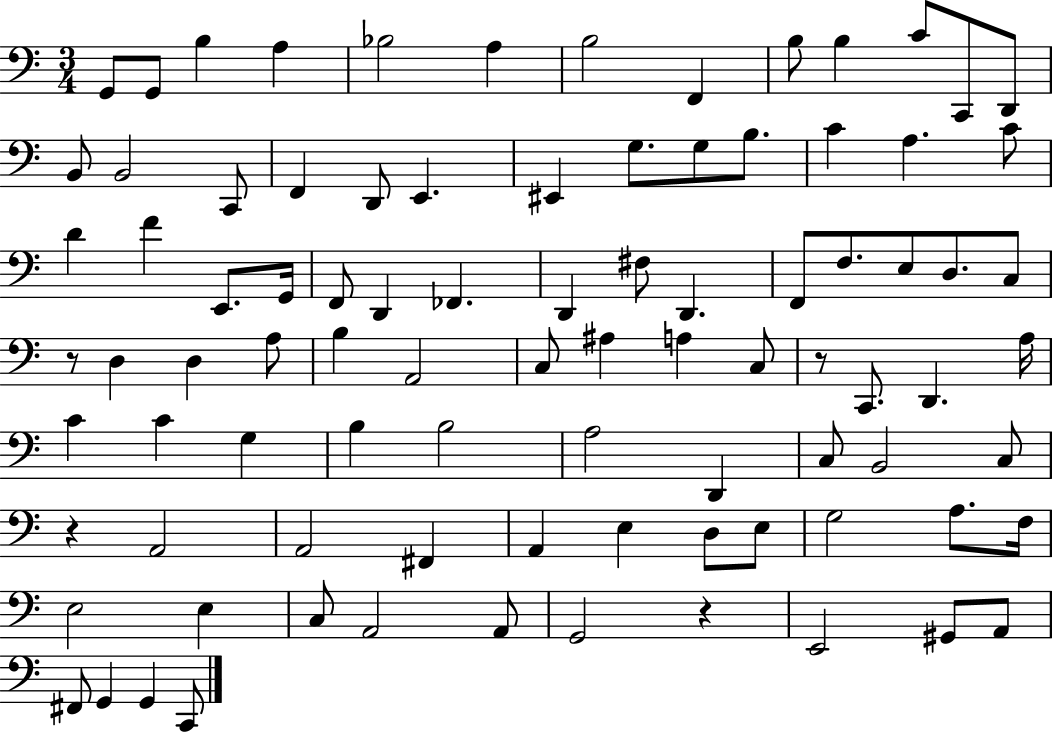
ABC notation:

X:1
T:
M:3/4
L:1/8
K:C clef=bass
G,, G,, B,2 A,2 | _B,4 A,2 | B,4 F,,2 | B, B,2 C C,, D,, |
B,, B,,4 C,, | F,,2 D,, E,,3 | ^E,,2 G,3/2 G, B,3/2 | C2 A,3 C |
D2 F2 E,,3/2 G,,/2 | F,, D,,2 _F,,3 | D,,2 ^F, D,,3 | F,, F,3/2 E, D,3/2 C, |
z D,2 D,2 A, | B,2 A,,4 | C, ^A,2 =A,2 C, | z C,,3/2 D,,3 A,/2 |
C2 C2 G,2 | B,2 B,4 | A,4 D,,2 | C, B,,4 C, |
z2 A,,4 | A,,4 ^F,,2 | A,,2 E,2 D, E, | G,4 A,3/2 F,/2 |
E,4 E,2 | C, A,,4 A,, | G,,4 z2 | E,,4 ^G,, A,, |
^F,, G,,2 G,,2 C,, |]